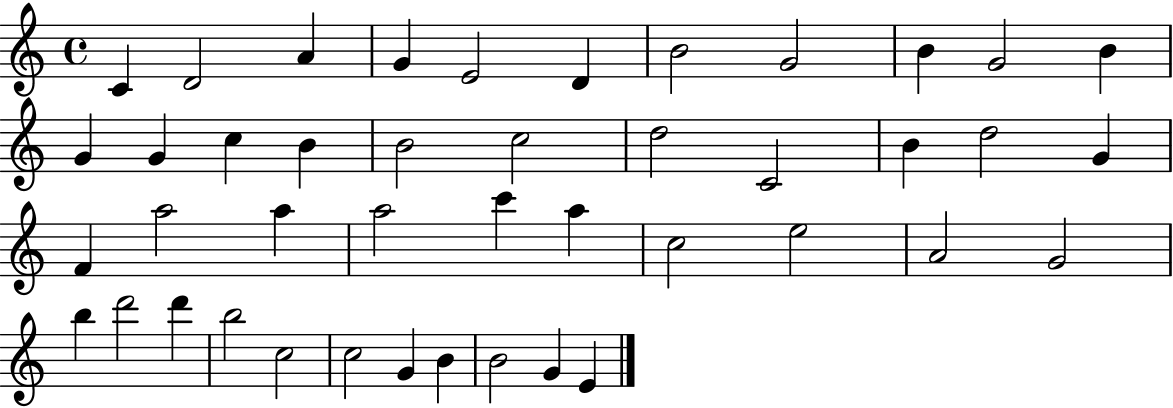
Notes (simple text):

C4/q D4/h A4/q G4/q E4/h D4/q B4/h G4/h B4/q G4/h B4/q G4/q G4/q C5/q B4/q B4/h C5/h D5/h C4/h B4/q D5/h G4/q F4/q A5/h A5/q A5/h C6/q A5/q C5/h E5/h A4/h G4/h B5/q D6/h D6/q B5/h C5/h C5/h G4/q B4/q B4/h G4/q E4/q